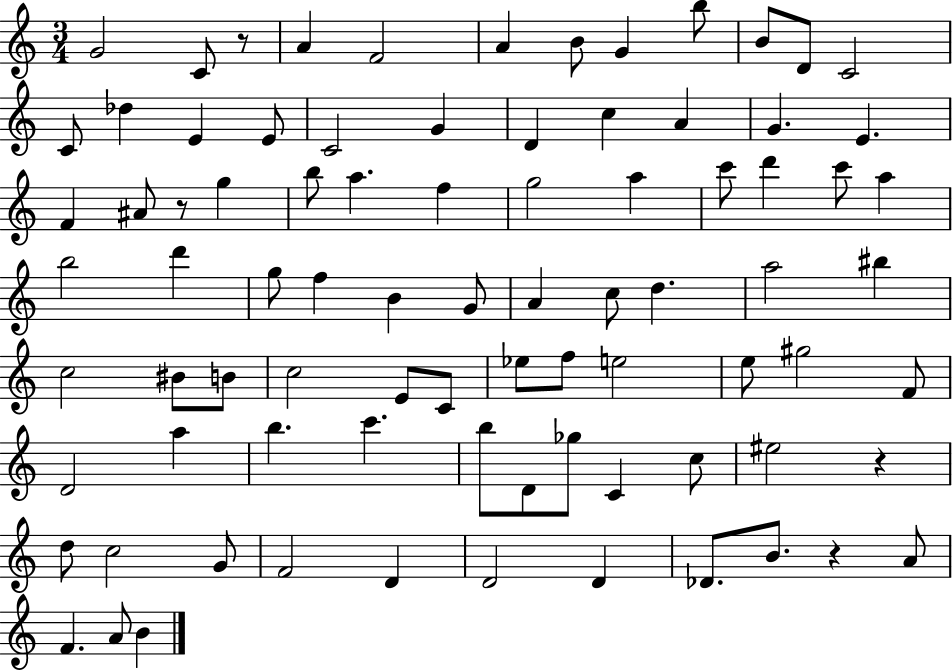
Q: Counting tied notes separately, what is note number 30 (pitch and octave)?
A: A5